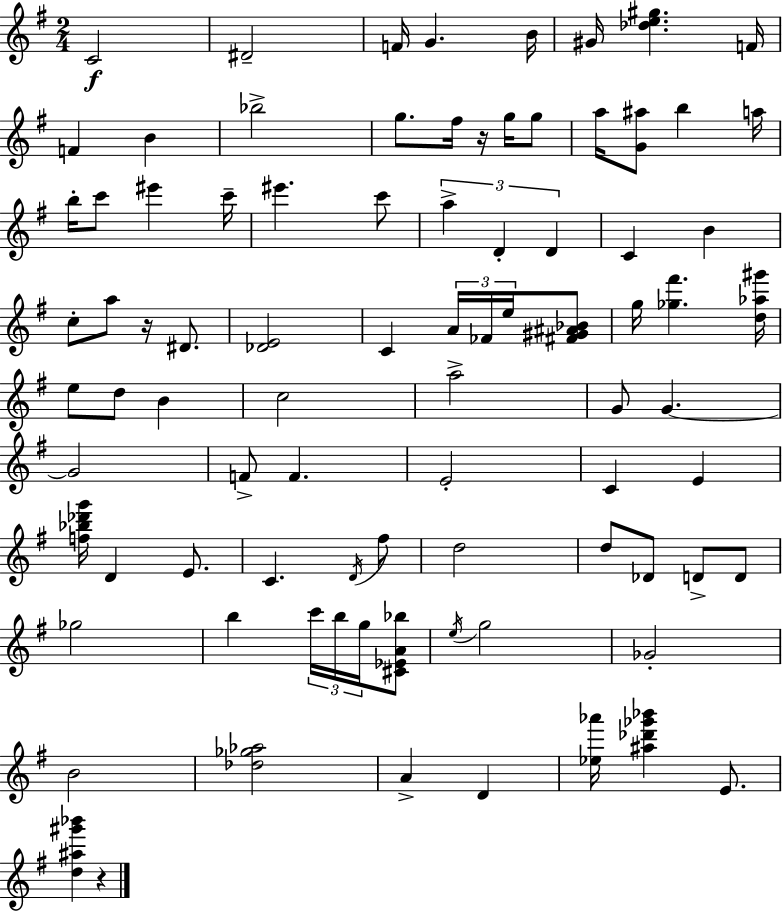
C4/h D#4/h F4/s G4/q. B4/s G#4/s [Db5,E5,G#5]/q. F4/s F4/q B4/q Bb5/h G5/e. F#5/s R/s G5/s G5/e A5/s [G4,A#5]/e B5/q A5/s B5/s C6/e E#6/q C6/s E#6/q. C6/e 3(A5/q D4/q D4/q) C4/q B4/q C5/e A5/e R/s D#4/e. [Db4,E4]/h C4/q 3(A4/s Fb4/s E5/s) [F#4,G#4,A#4,Bb4]/e G5/s [Gb5,F#6]/q. [D5,Ab5,G#6]/s E5/e D5/e B4/q C5/h A5/h G4/e G4/q. G4/h F4/e F4/q. E4/h C4/q E4/q [F5,Bb5,Db6,G6]/s D4/q E4/e. C4/q. {D4/s} F#5/e D5/h D5/e Db4/e D4/e D4/e Gb5/h B5/q 3(C6/s B5/s G5/s) [C#4,Eb4,A4,Bb5]/e {E5/s} G5/h Gb4/h B4/h [Db5,Gb5,Ab5]/h A4/q D4/q [Eb5,Ab6]/s [A#5,Db6,Gb6,Bb6]/q E4/e. [D5,A#5,G#6,Bb6]/q R/q